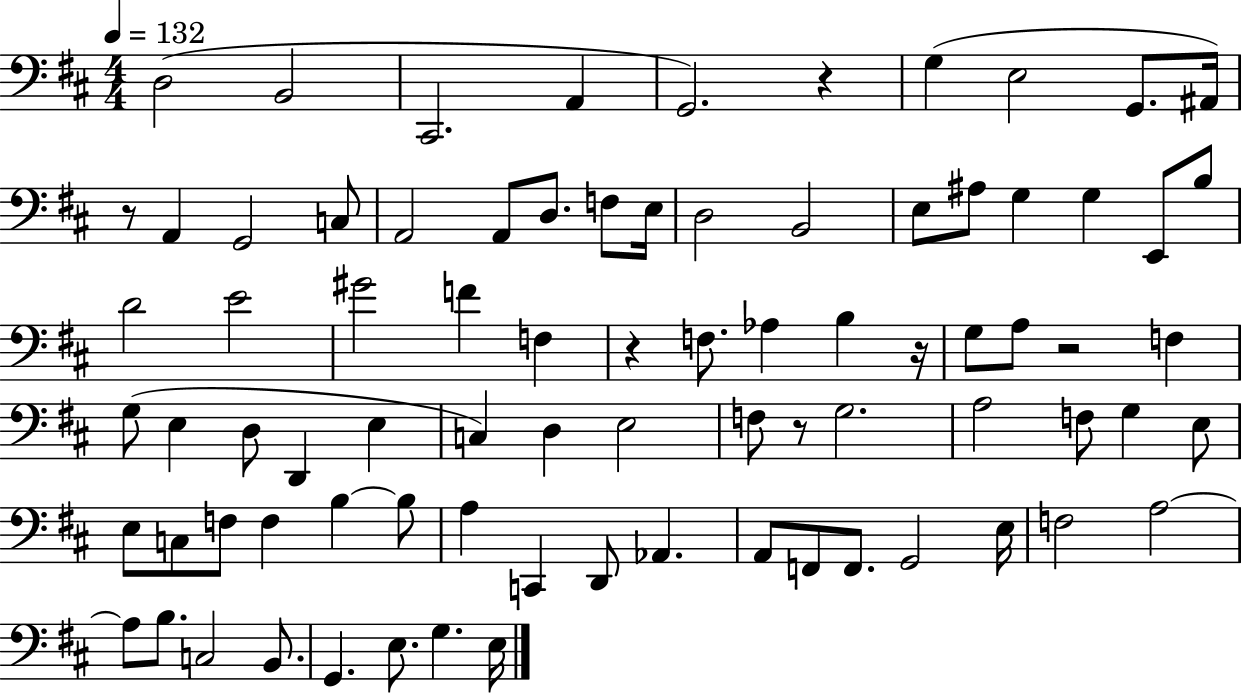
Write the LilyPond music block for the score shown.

{
  \clef bass
  \numericTimeSignature
  \time 4/4
  \key d \major
  \tempo 4 = 132
  d2( b,2 | cis,2. a,4 | g,2.) r4 | g4( e2 g,8. ais,16) | \break r8 a,4 g,2 c8 | a,2 a,8 d8. f8 e16 | d2 b,2 | e8 ais8 g4 g4 e,8 b8 | \break d'2 e'2 | gis'2 f'4 f4 | r4 f8. aes4 b4 r16 | g8 a8 r2 f4 | \break g8( e4 d8 d,4 e4 | c4) d4 e2 | f8 r8 g2. | a2 f8 g4 e8 | \break e8 c8 f8 f4 b4~ b8 | a4 c,4 d,8 aes,4. | a,8 f,8 f,8. g,2 e16 | f2 a2~ | \break a8 b8. c2 b,8. | g,4. e8. g4. e16 | \bar "|."
}